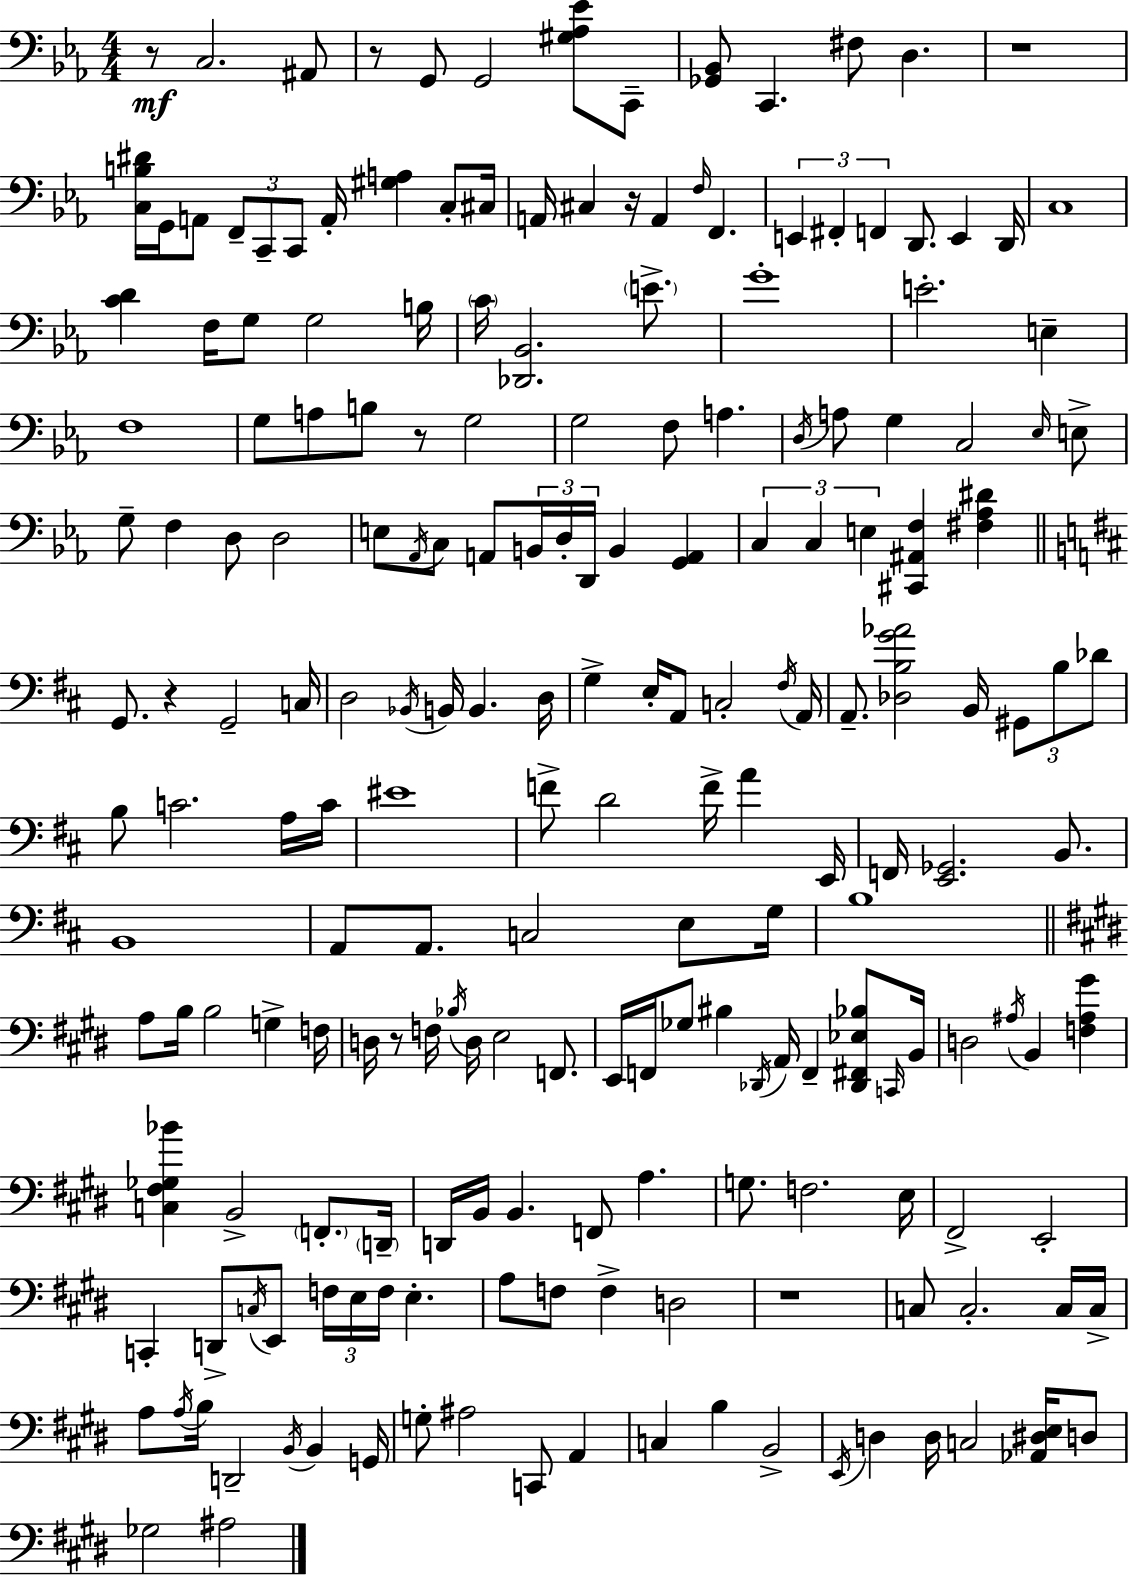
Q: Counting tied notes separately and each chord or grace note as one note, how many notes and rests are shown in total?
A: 200